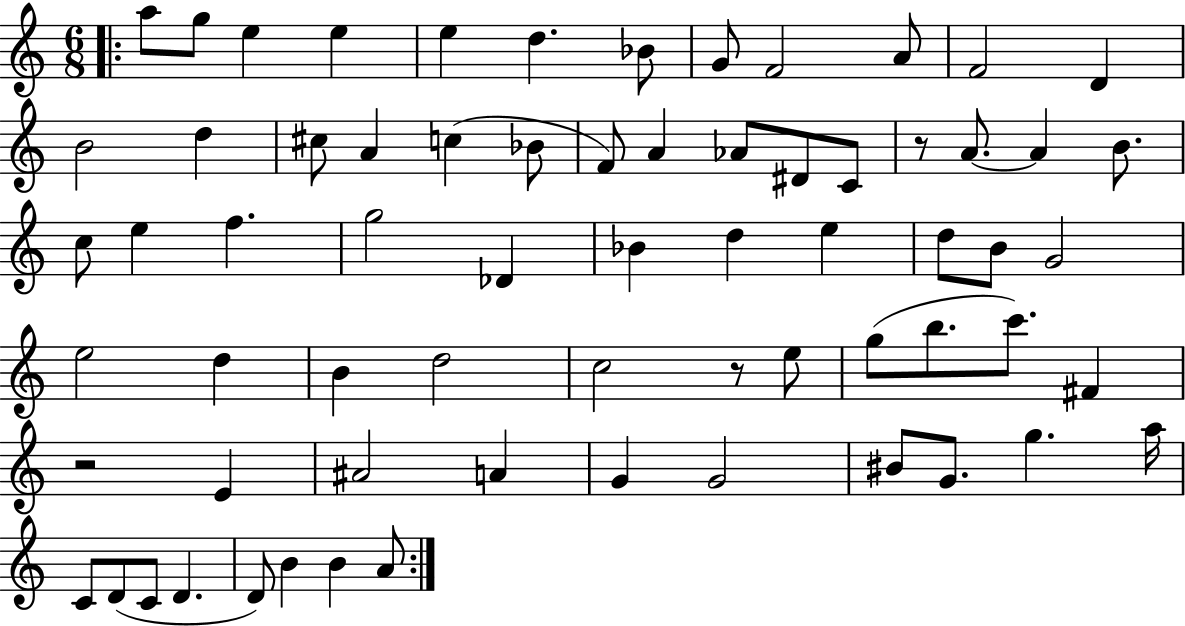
A5/e G5/e E5/q E5/q E5/q D5/q. Bb4/e G4/e F4/h A4/e F4/h D4/q B4/h D5/q C#5/e A4/q C5/q Bb4/e F4/e A4/q Ab4/e D#4/e C4/e R/e A4/e. A4/q B4/e. C5/e E5/q F5/q. G5/h Db4/q Bb4/q D5/q E5/q D5/e B4/e G4/h E5/h D5/q B4/q D5/h C5/h R/e E5/e G5/e B5/e. C6/e. F#4/q R/h E4/q A#4/h A4/q G4/q G4/h B#4/e G4/e. G5/q. A5/s C4/e D4/e C4/e D4/q. D4/e B4/q B4/q A4/e